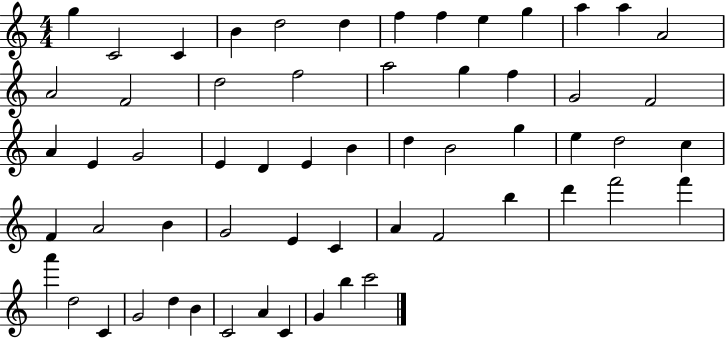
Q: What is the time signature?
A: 4/4